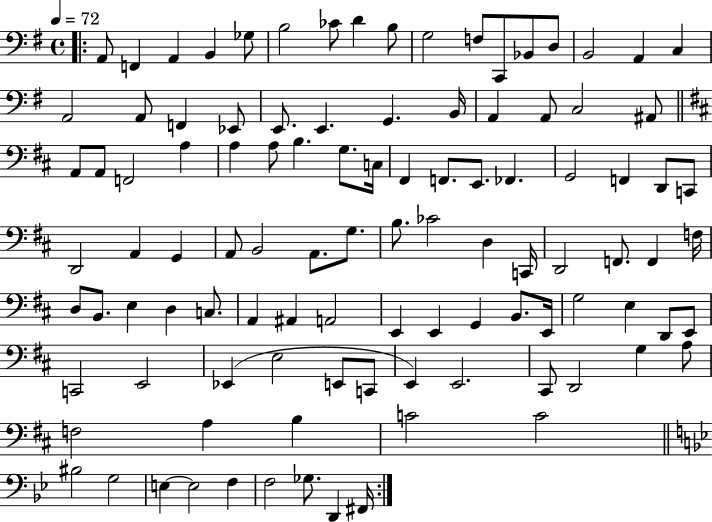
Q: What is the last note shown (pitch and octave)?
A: F#2